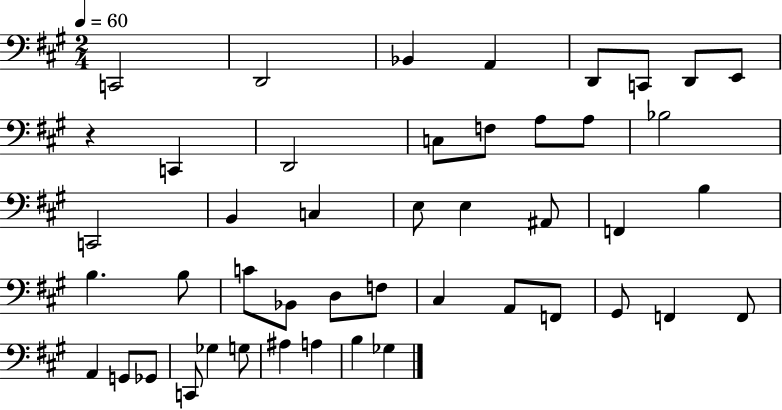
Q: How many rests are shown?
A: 1